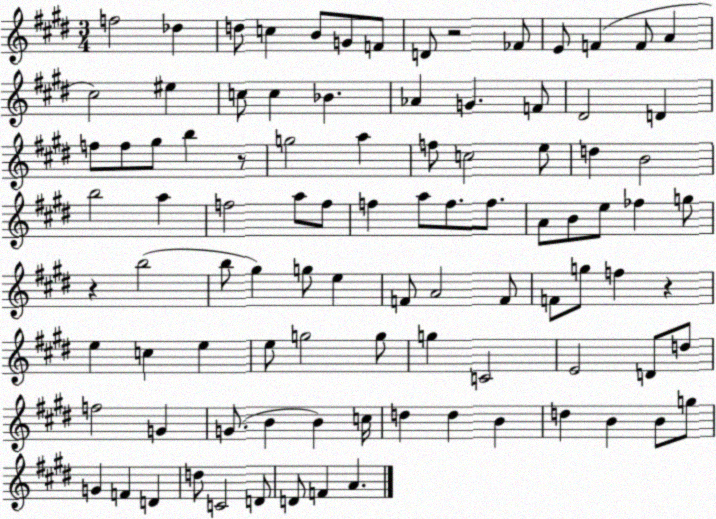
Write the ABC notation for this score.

X:1
T:
M:3/4
L:1/8
K:E
=f4 _d2 | =d =c2 B =G =F | =D z4 _F | E (=F2 =F A2 |
c4) ^e2 | =c =c2 _B3 | _A2 =G3 =F | D4 =D2 |
=f =f g b2 z | =g4 a2 | =f =c4 e | =d2 B4 |
b4 a2 | =f4 a =f | =f2 a =f3/2 =f3/2 | A B e _f2 =g |
z2 (b4 | b g2) =g e2 | =F A4 =F | =F =g =f2 z2 |
e2 =c2 e2 | e =g4 =g | =g2 =C4 | E4 =D =d |
=f4 =G2 | (=G3/2 B2 B2) =c/2 | =d2 =d2 B2 | =d2 B2 B =g |
=G2 =F2 =D2 | =d =C4 =D | =D =F2 A3 |]